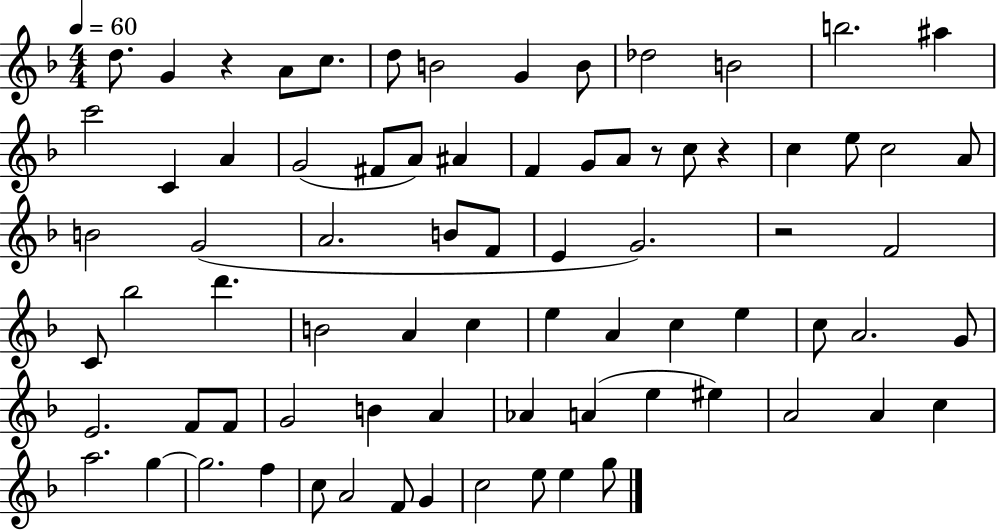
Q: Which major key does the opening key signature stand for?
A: F major